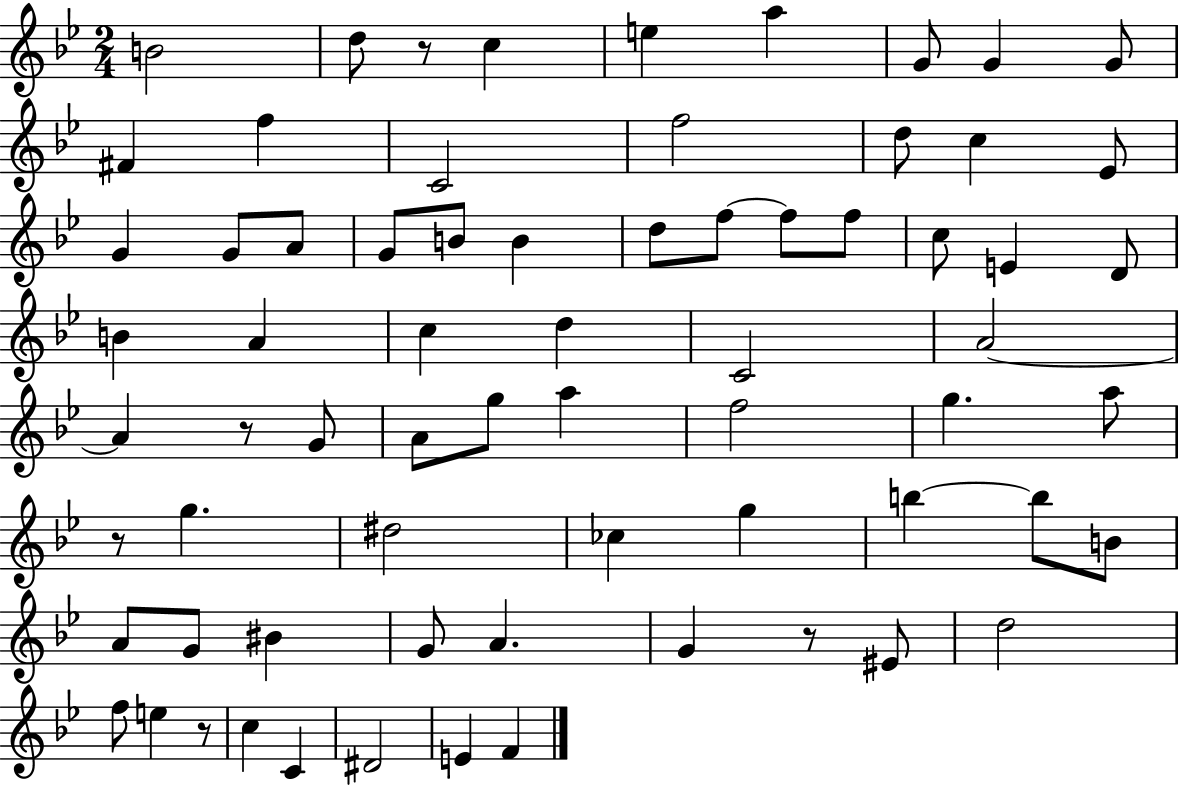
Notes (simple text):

B4/h D5/e R/e C5/q E5/q A5/q G4/e G4/q G4/e F#4/q F5/q C4/h F5/h D5/e C5/q Eb4/e G4/q G4/e A4/e G4/e B4/e B4/q D5/e F5/e F5/e F5/e C5/e E4/q D4/e B4/q A4/q C5/q D5/q C4/h A4/h A4/q R/e G4/e A4/e G5/e A5/q F5/h G5/q. A5/e R/e G5/q. D#5/h Cb5/q G5/q B5/q B5/e B4/e A4/e G4/e B#4/q G4/e A4/q. G4/q R/e E#4/e D5/h F5/e E5/q R/e C5/q C4/q D#4/h E4/q F4/q